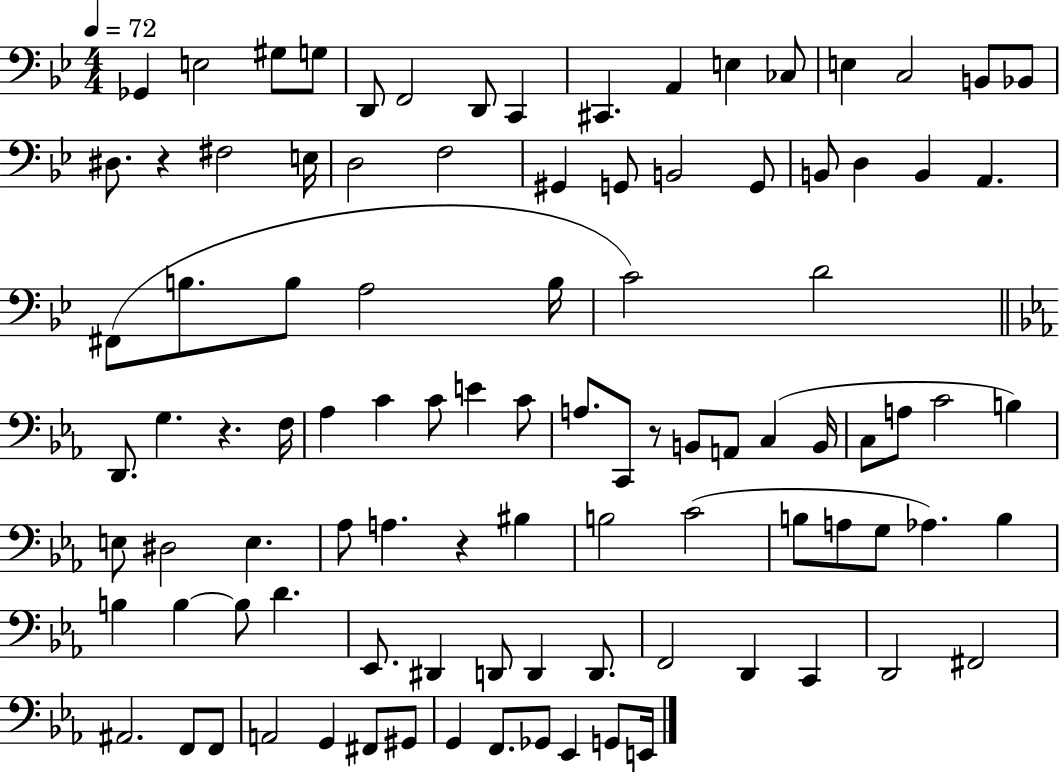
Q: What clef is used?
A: bass